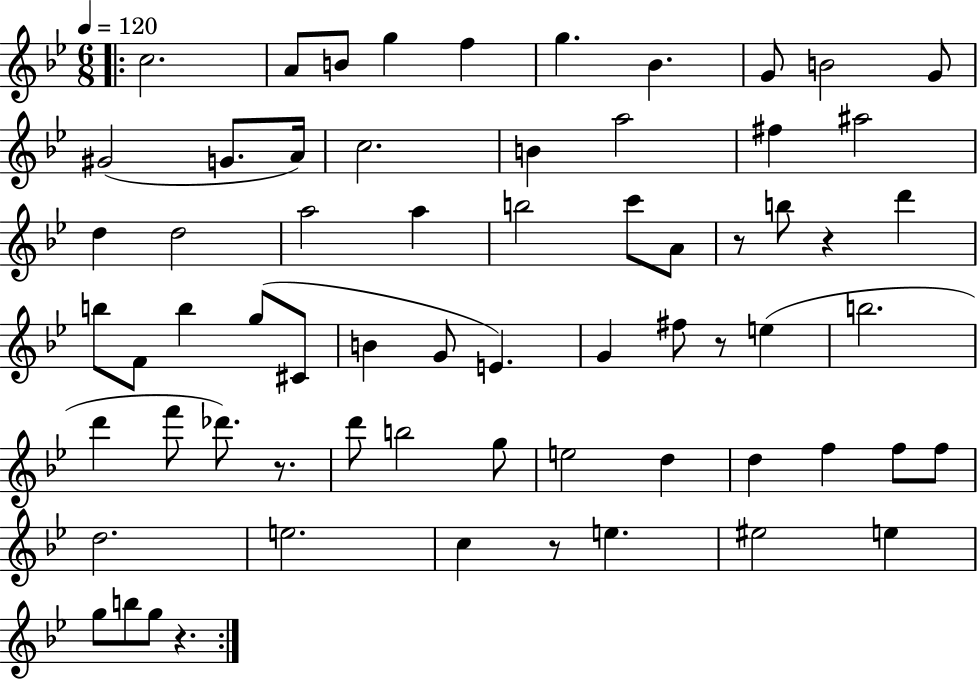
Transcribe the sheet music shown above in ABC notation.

X:1
T:
M:6/8
L:1/8
Q:1/4=120
K:Bb
|: c6 | A =B g2 f2 | g3 B3 | G =B4 G |
(^G4 =G3/2 A/2) | c6 | =B2 a4 | ^f2 ^a4 |
d2 d4 | a4 a2 | =b4 c' A | z =b z2 d'2 |
=b F =b2 (g ^C | =B2 G =E3) | G2 ^f z (=e2 | =b6 |
d'2 f' _d'3/2) z3/2 | d' =b4 g | =e4 d2 | d2 f2 f f |
d6 | =e6 | c2 z =e3 | ^e4 =e2 |
g =b g z3 :|